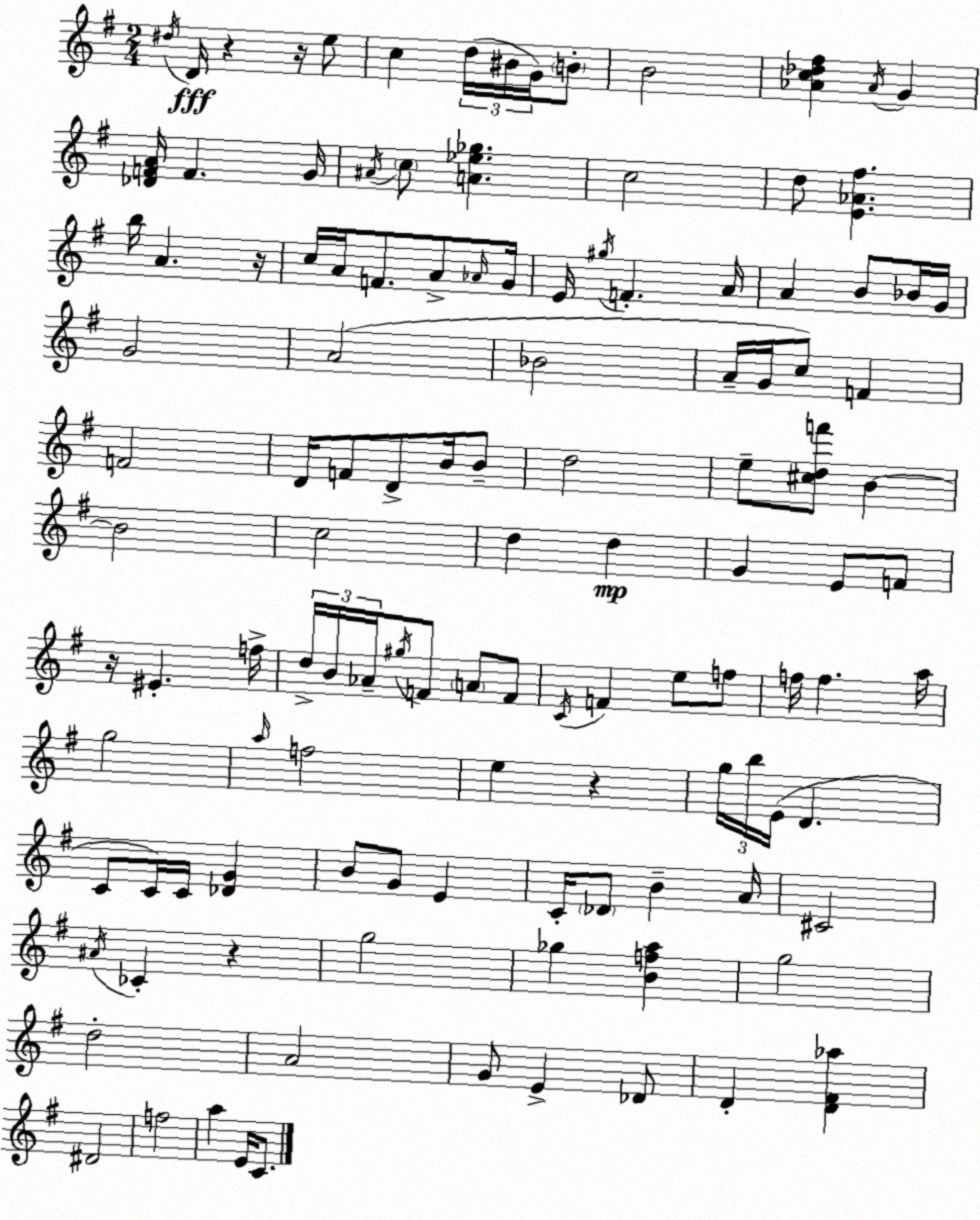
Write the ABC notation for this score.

X:1
T:
M:2/4
L:1/8
K:Em
{/^d/2} !fff!=D/2 z2 z/2 e | c2 (3(d/2 ^B/2 G/2) .=B | B4 | [_Ac_df]2 {/_A/2} G2 |
[_D=FA]/2 =F3 G/2 | {/^A/2} c [=A_e_g]3 | c4 | d [E_Af]3 |
b/2 A3 z/2 | c/2 A/2 =F3/2 !accent!A {_A/2} G/2 | E/2 {/^g/2} .=F3 A/2 | A2 B _B/2 G/2 |
G4 | (A4 | _B4 | !tenuto!A/2 G/2 c) =F2 |
=F4 | D/2 =F !accent!D B/2 !tenuto!B | d4 | !tenuto!e [^cd=f'] B2- |
B4 | c4 | d2 !mp!d2 | G2 E =F |
z/2 .^E3 !accent!=f/2 | (3!accent!d/2 B/2 !tenuto!_A/2 {/^g/2} =F =A =F | {/C/2} =F2 e =f | =f/2 =f3 a/2 |
g4 | {a/2} =f4 | e2 z2 | (3g/2 b/2 (E/2 D3 |
C C/2) C/2 [_DG]2 | B G E2 | .C/2 _D !tenuto!B2 A/2 | ^C4 |
{/^A/2} ._C2 z2 | g4 | _g2 [B=fa]2 | g4 |
.d4 | A4 | G !accent!E2 _D | .D2 [DF_a]2 |
^D4 | =f4 | a2 E/2 C3/2 |]